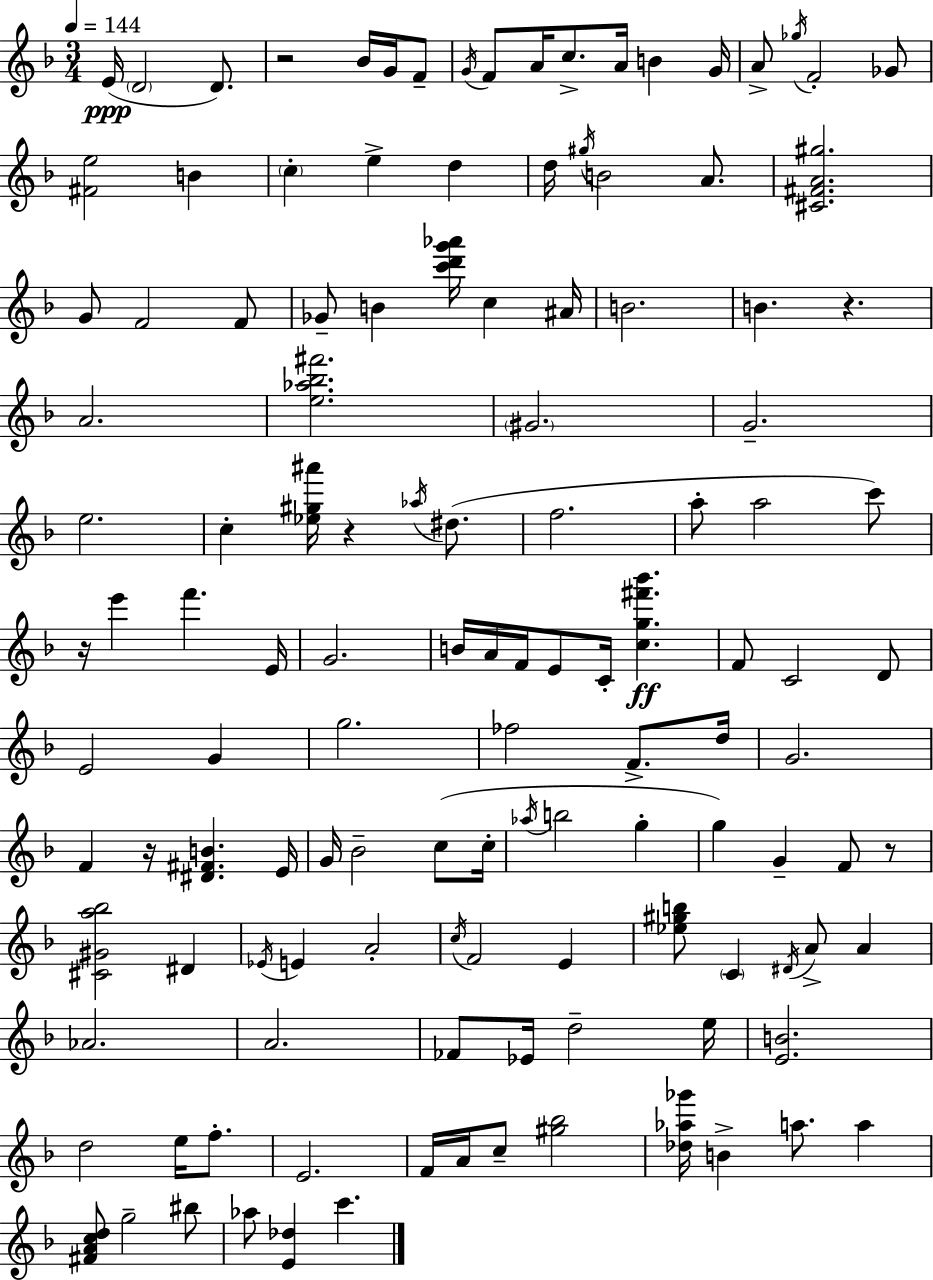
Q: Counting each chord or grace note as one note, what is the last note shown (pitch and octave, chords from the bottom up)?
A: C6